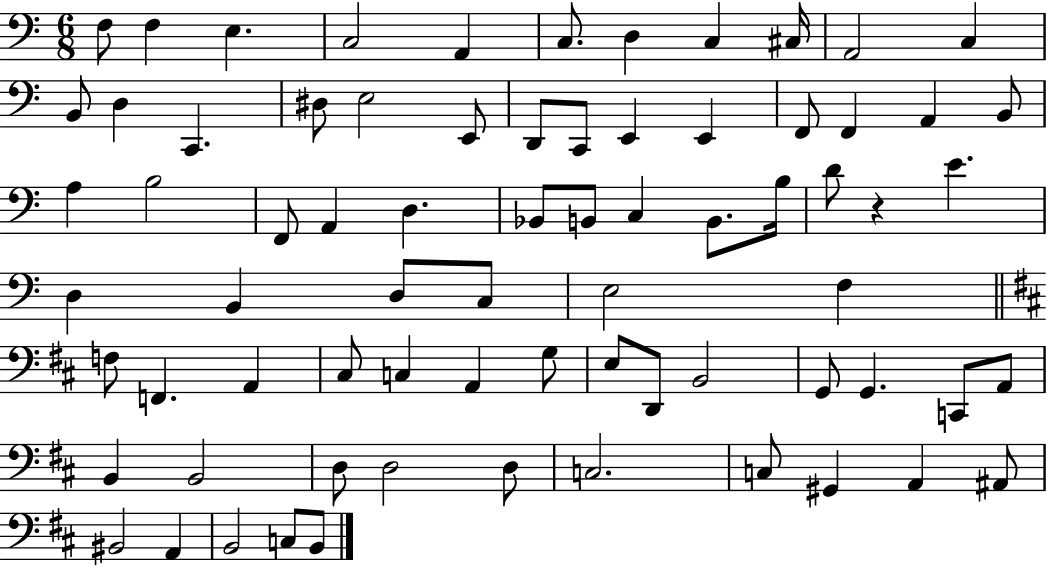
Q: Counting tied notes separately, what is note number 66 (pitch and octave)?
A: A2